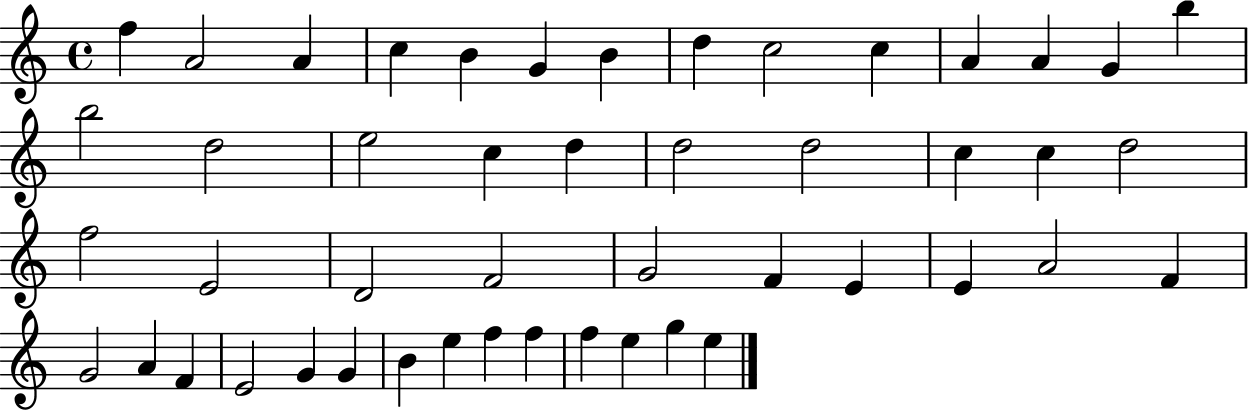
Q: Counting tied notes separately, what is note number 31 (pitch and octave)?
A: E4